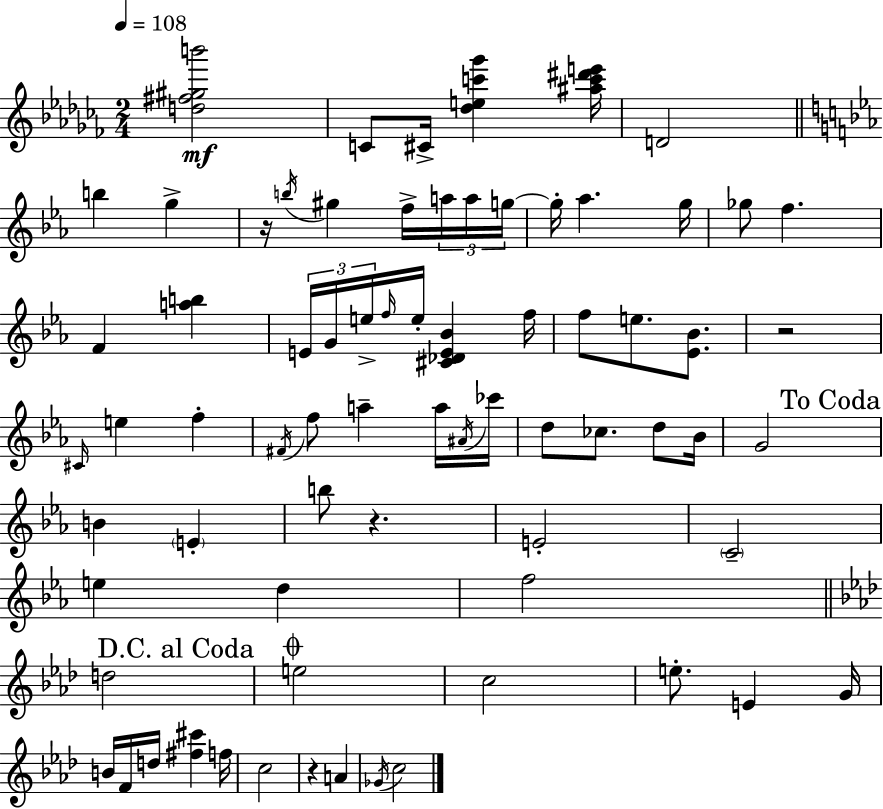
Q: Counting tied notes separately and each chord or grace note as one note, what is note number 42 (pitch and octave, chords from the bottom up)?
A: Cb5